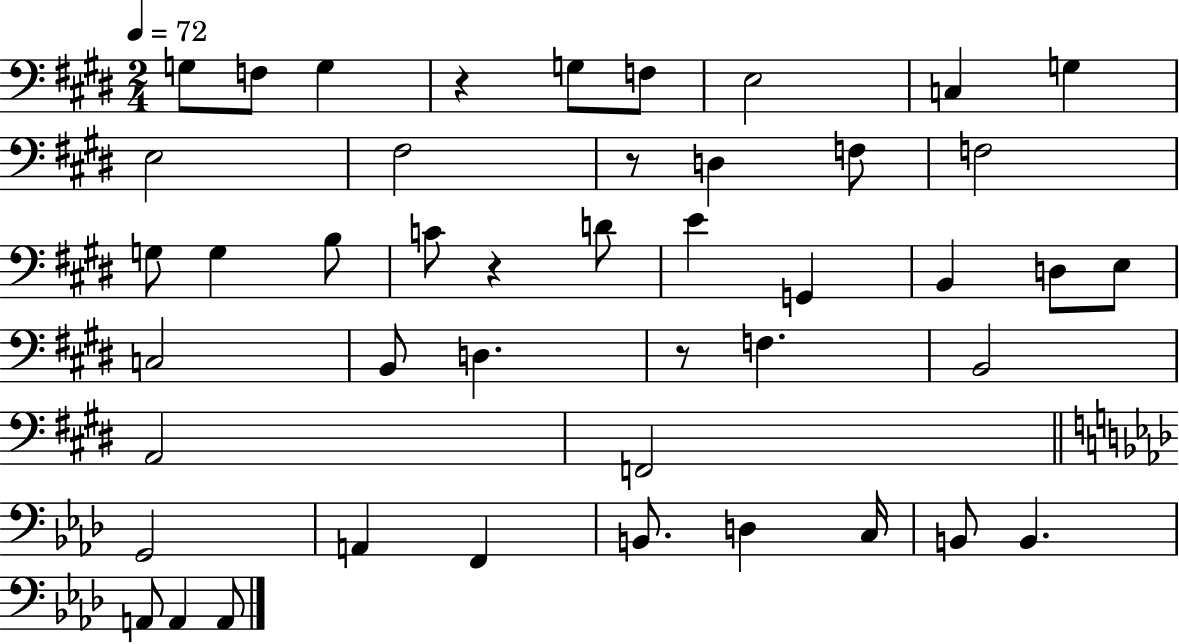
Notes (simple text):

G3/e F3/e G3/q R/q G3/e F3/e E3/h C3/q G3/q E3/h F#3/h R/e D3/q F3/e F3/h G3/e G3/q B3/e C4/e R/q D4/e E4/q G2/q B2/q D3/e E3/e C3/h B2/e D3/q. R/e F3/q. B2/h A2/h F2/h G2/h A2/q F2/q B2/e. D3/q C3/s B2/e B2/q. A2/e A2/q A2/e